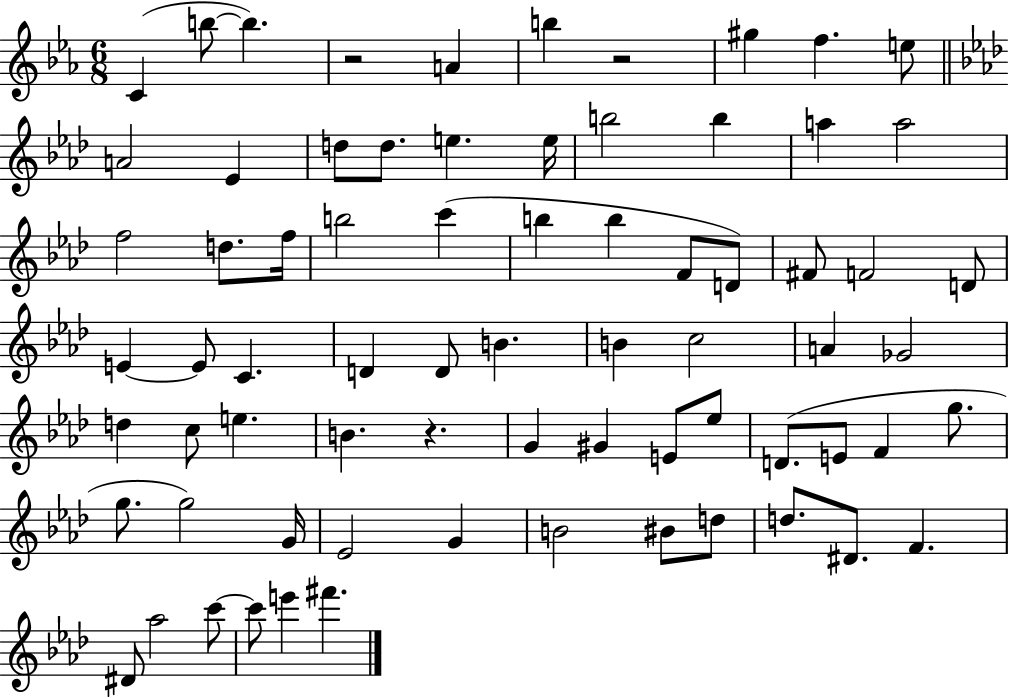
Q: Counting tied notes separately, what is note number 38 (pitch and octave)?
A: C5